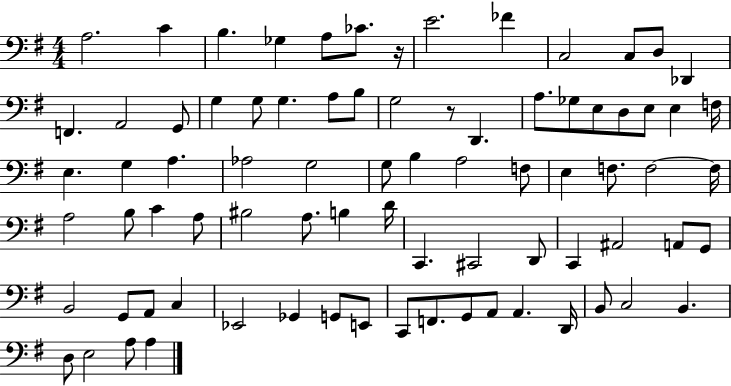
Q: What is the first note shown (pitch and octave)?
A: A3